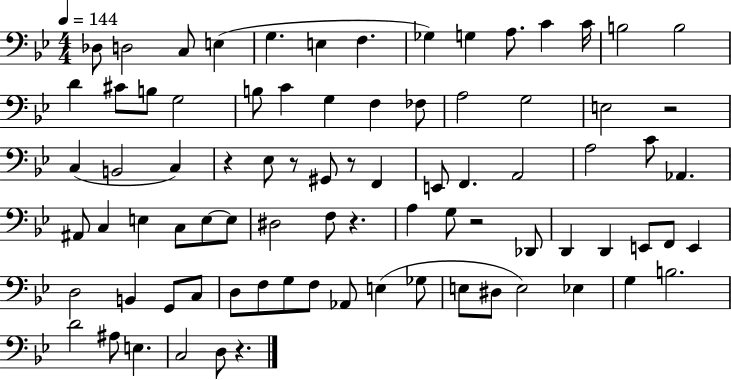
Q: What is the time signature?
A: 4/4